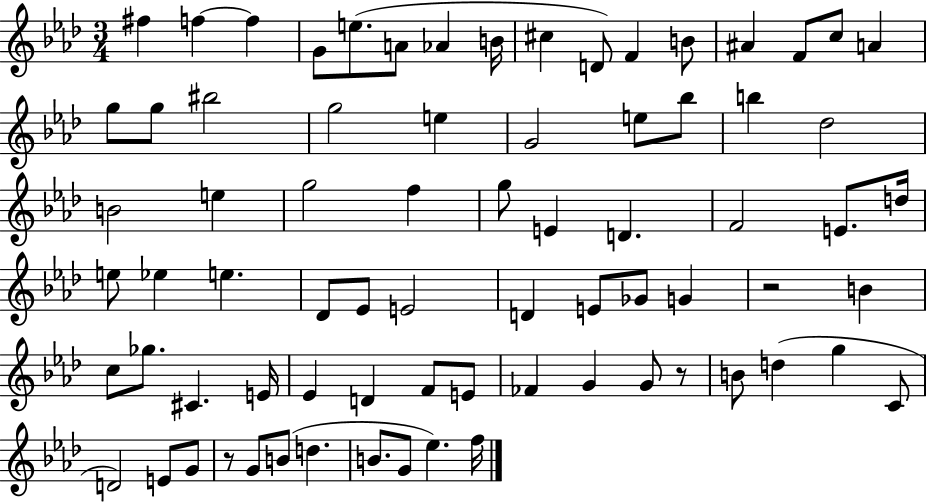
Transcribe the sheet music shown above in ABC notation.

X:1
T:
M:3/4
L:1/8
K:Ab
^f2 =f2- =f2 | G (=e3/2 =A _A2 =B/2 | ^c2 =D) F2 =B | ^A2 F c =A2 |
g g ^b4 | g4 =e2 | G4 =e b | =b2 d4 |
=B4 =e2 | g4 f2 | g =E2 =D3 | F4 =E3/2 =d/2 |
=e _e2 =e3 | D E =E4 | =D2 =E _G =G2 | z4 =B2 |
c _g3/2 ^C3 =E/2 | E2 =D2 F =E | _F2 G2 G z | =B (=d2 g2 C |
=D4) =E G | z G (=B =d3 | =B3/2 G e3) f/2 |]